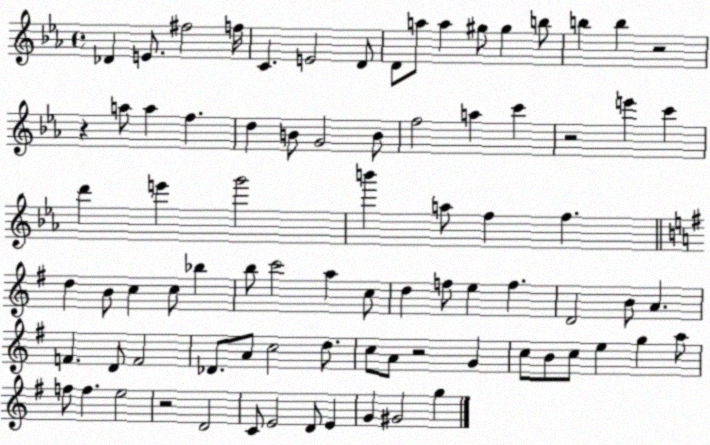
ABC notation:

X:1
T:
M:C
L:1/8
K:Eb
_D2 =E3/2 ^f4 =f/2 | C3 =E4 D | D =a =a2 ^g ^g2 =b | =b2 =b2 z4 |
z2 =a =a2 f3 | d2 =B G4 =B | f4 =a2 c'2 | z4 =e'2 c'2 |
d'2 =e'2 g'4 | =b'2 =a f2 f3 ||
K:G
d2 B c2 c _b2 | b c'4 a2 c | d2 =f e2 =f3 | D4 B A3 |
=F3 D =F4 | _D3/2 A c4 =d3/2 | c A z4 G2 | c B c e2 g2 a |
=f =f3 e4 | z4 D4 | C E4 D E2 | G2 ^G4 =g2 |]